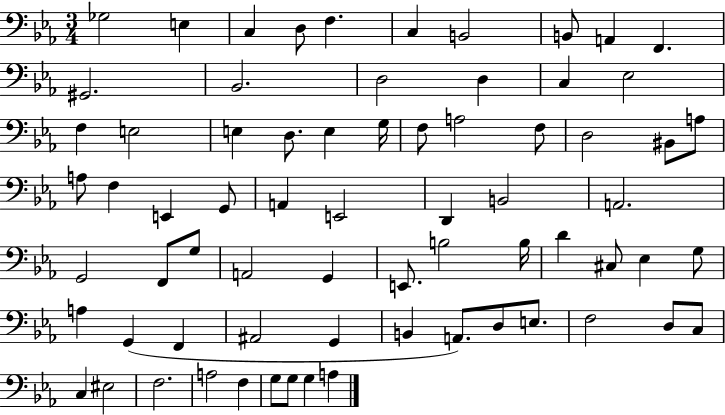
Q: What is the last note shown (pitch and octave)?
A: A3